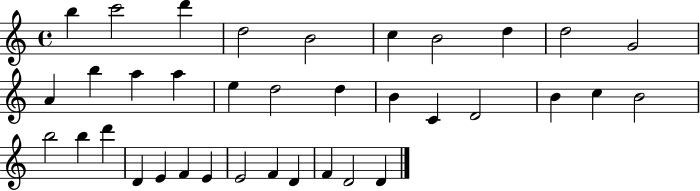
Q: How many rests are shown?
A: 0